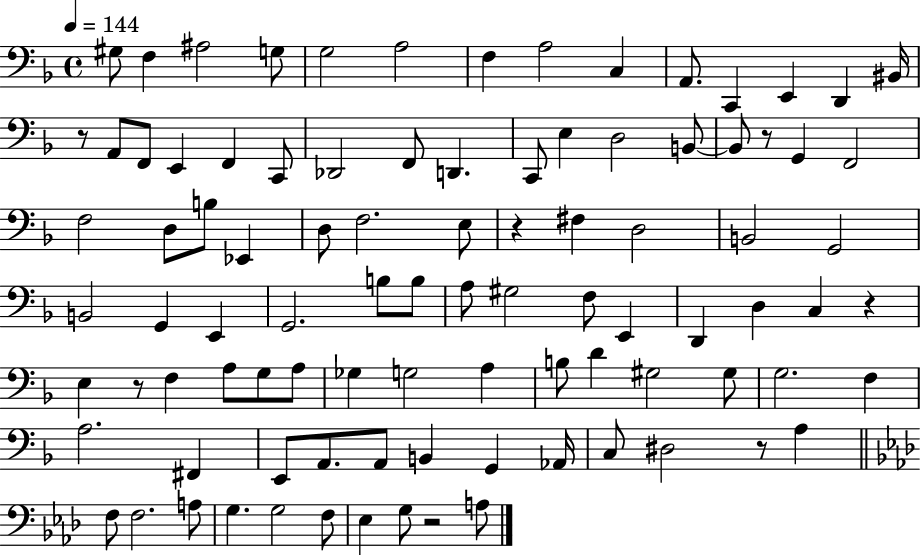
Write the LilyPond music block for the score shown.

{
  \clef bass
  \time 4/4
  \defaultTimeSignature
  \key f \major
  \tempo 4 = 144
  gis8 f4 ais2 g8 | g2 a2 | f4 a2 c4 | a,8. c,4 e,4 d,4 bis,16 | \break r8 a,8 f,8 e,4 f,4 c,8 | des,2 f,8 d,4. | c,8 e4 d2 b,8~ | b,8 r8 g,4 f,2 | \break f2 d8 b8 ees,4 | d8 f2. e8 | r4 fis4 d2 | b,2 g,2 | \break b,2 g,4 e,4 | g,2. b8 b8 | a8 gis2 f8 e,4 | d,4 d4 c4 r4 | \break e4 r8 f4 a8 g8 a8 | ges4 g2 a4 | b8 d'4 gis2 gis8 | g2. f4 | \break a2. fis,4 | e,8 a,8. a,8 b,4 g,4 aes,16 | c8 dis2 r8 a4 | \bar "||" \break \key aes \major f8 f2. a8 | g4. g2 f8 | ees4 g8 r2 a8 | \bar "|."
}